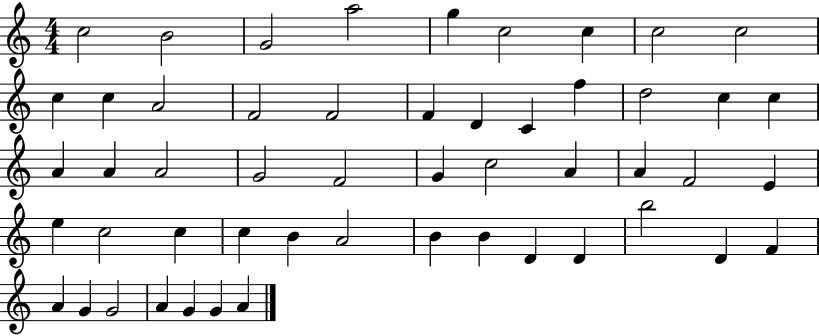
C5/h B4/h G4/h A5/h G5/q C5/h C5/q C5/h C5/h C5/q C5/q A4/h F4/h F4/h F4/q D4/q C4/q F5/q D5/h C5/q C5/q A4/q A4/q A4/h G4/h F4/h G4/q C5/h A4/q A4/q F4/h E4/q E5/q C5/h C5/q C5/q B4/q A4/h B4/q B4/q D4/q D4/q B5/h D4/q F4/q A4/q G4/q G4/h A4/q G4/q G4/q A4/q